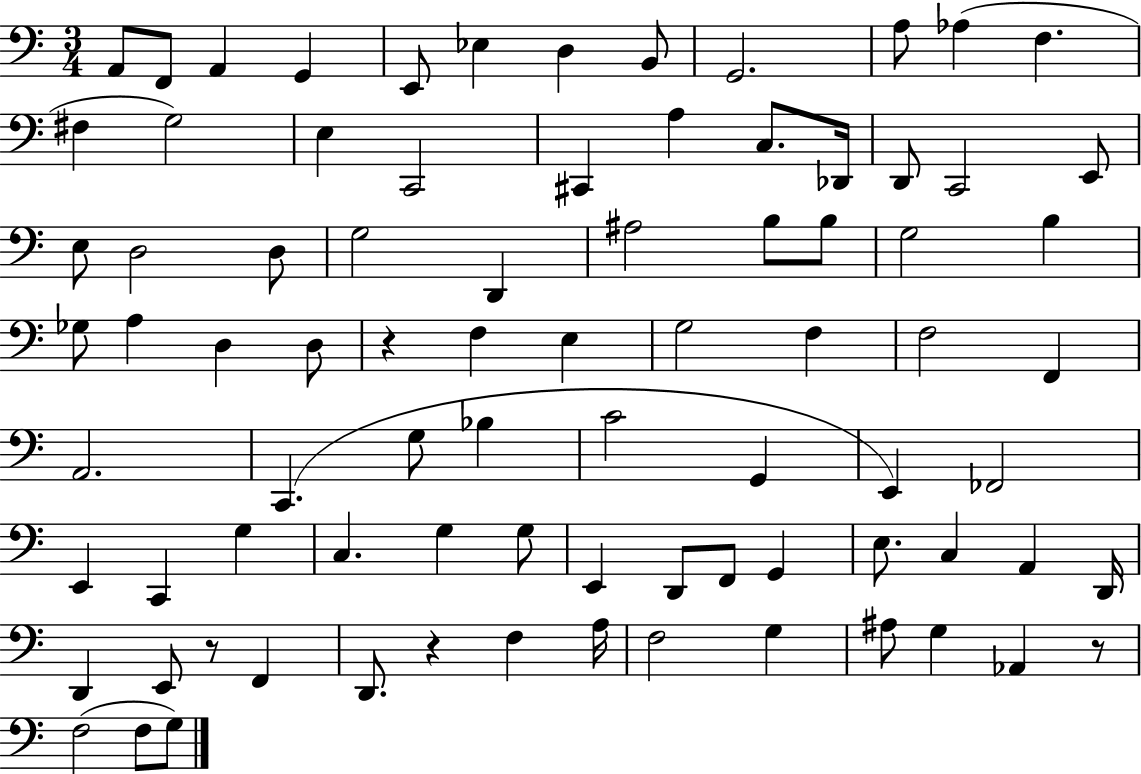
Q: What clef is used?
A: bass